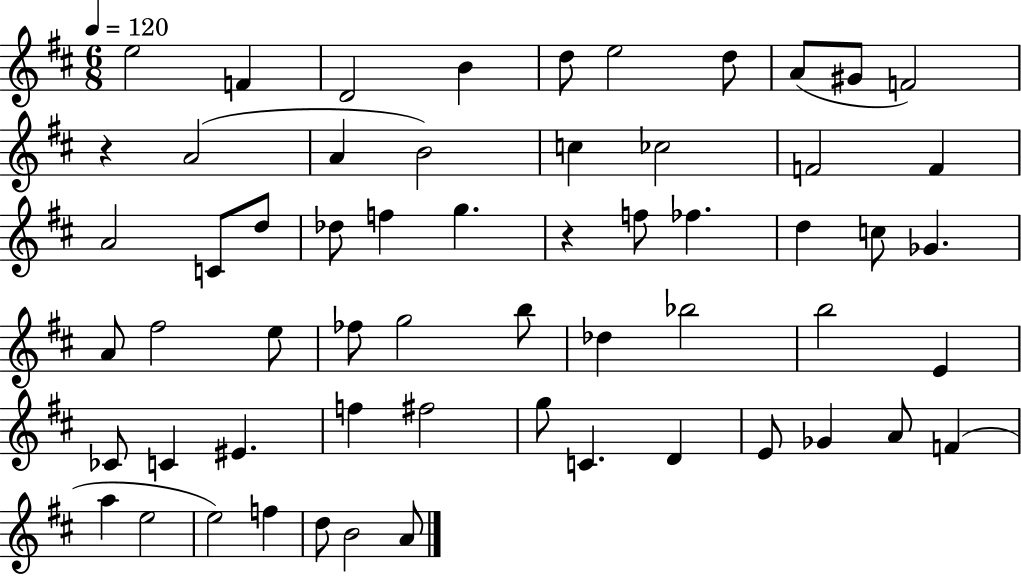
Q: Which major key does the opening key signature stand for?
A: D major